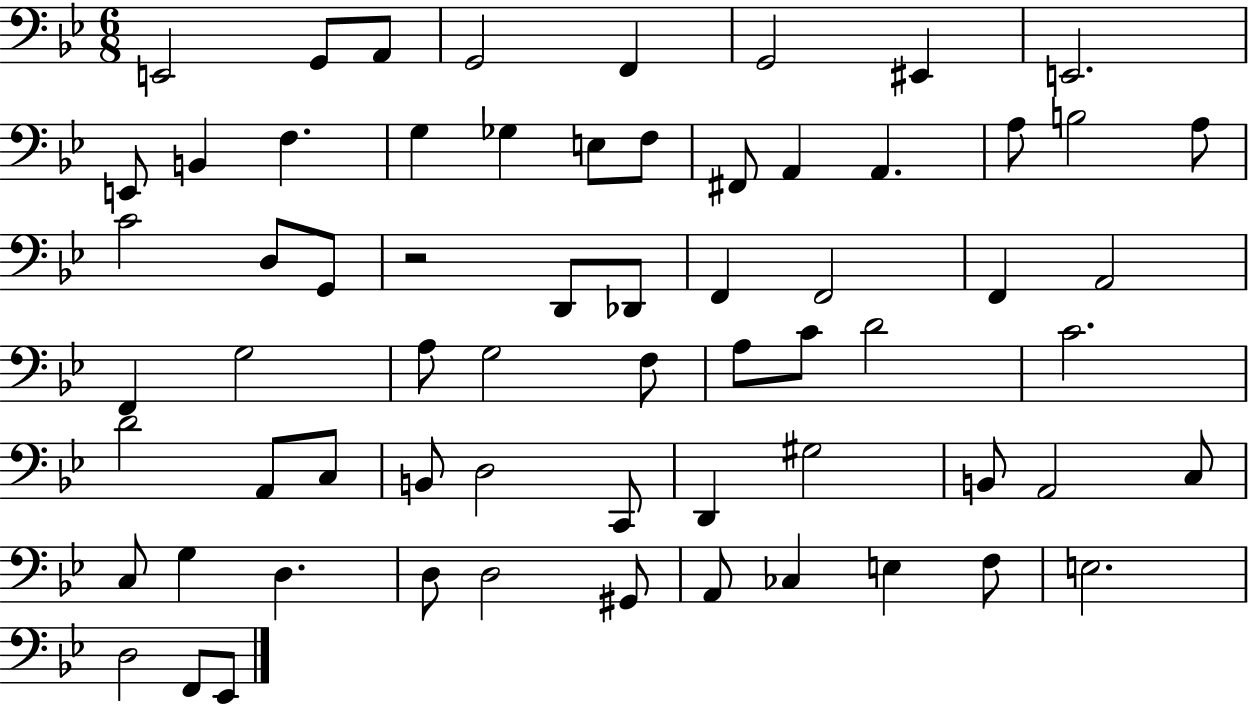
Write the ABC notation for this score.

X:1
T:
M:6/8
L:1/8
K:Bb clef=bass
=E,,4 G,, A,, | G,,4 F,,2 | G,,4 ^E,,2 | =E,,6 |
=E,, =B,,2 F,3 | G,2 _G,2 =E, F, | ^F,, A,,2 A,,3 | A, =B,4 A, |
C4 D, G,, | z4 D,, _D,, | F,,2 F,,4 | F,,2 A,,4 |
F,,2 G,4 | A, G,4 F, | A, C D4 | C6 |
D4 A,, C, | =B,, D,4 C,, | D,,2 ^G,4 | =B,, A,,4 C, |
C, G,2 D,3 | D, D,4 ^G,, | A,, _C,2 =E,2 F, | =E,6 |
D,4 F,, E,, |]